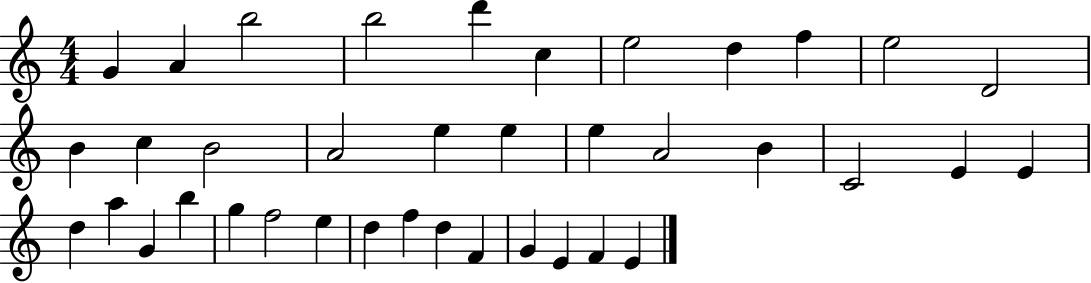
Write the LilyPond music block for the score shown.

{
  \clef treble
  \numericTimeSignature
  \time 4/4
  \key c \major
  g'4 a'4 b''2 | b''2 d'''4 c''4 | e''2 d''4 f''4 | e''2 d'2 | \break b'4 c''4 b'2 | a'2 e''4 e''4 | e''4 a'2 b'4 | c'2 e'4 e'4 | \break d''4 a''4 g'4 b''4 | g''4 f''2 e''4 | d''4 f''4 d''4 f'4 | g'4 e'4 f'4 e'4 | \break \bar "|."
}